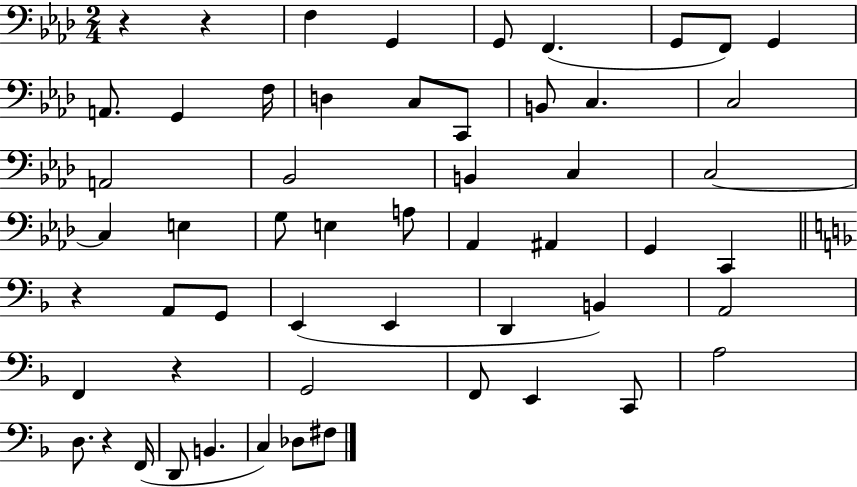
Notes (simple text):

R/q R/q F3/q G2/q G2/e F2/q. G2/e F2/e G2/q A2/e. G2/q F3/s D3/q C3/e C2/e B2/e C3/q. C3/h A2/h Bb2/h B2/q C3/q C3/h C3/q E3/q G3/e E3/q A3/e Ab2/q A#2/q G2/q C2/q R/q A2/e G2/e E2/q E2/q D2/q B2/q A2/h F2/q R/q G2/h F2/e E2/q C2/e A3/h D3/e. R/q F2/s D2/e B2/q. C3/q Db3/e F#3/e